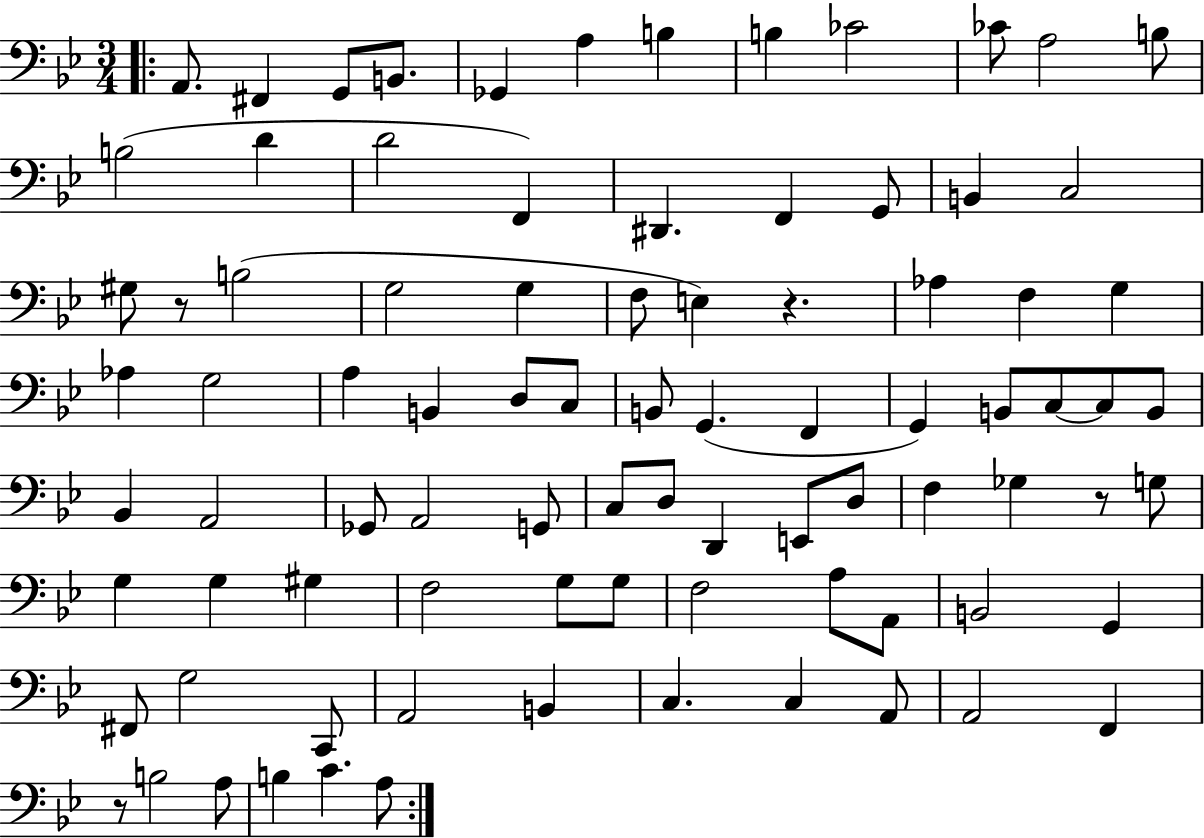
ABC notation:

X:1
T:
M:3/4
L:1/8
K:Bb clef=bass
|: A,,3/2 ^F,,2 G,, =B,,3/2 | _G,,2 A,2 =B,2 | =B,2 _C4 | _C A,4 =B, |
(=B,4 D2 | D4 F,,2) | ^D,,3 F,,2 G,, | =B,,2 C,4 |
^G, z (=B,4 | G,4 G,2 | F, =E,2) z3 | _A,2 F,2 G,2 |
_A,2 G,4 | A,2 =B,,2 D, C, | =B,, (G,,3 F,,2 | G,,2) =B,, C,- C, =B,, |
B,,2 A,,4 | _G,, A,,4 =G,, | C, D, D,,2 =E,, D, | F,2 _G,2 z =G, |
G,2 G,2 ^G,2 | F,4 G, G, | F,4 A, A,, | =B,,4 G,,2 |
^F,, G,4 C,, | A,,4 =B,,2 | C,3 C,2 A,, | A,,4 F,,2 |
z =B,4 A, | =B,2 C3 A, :|